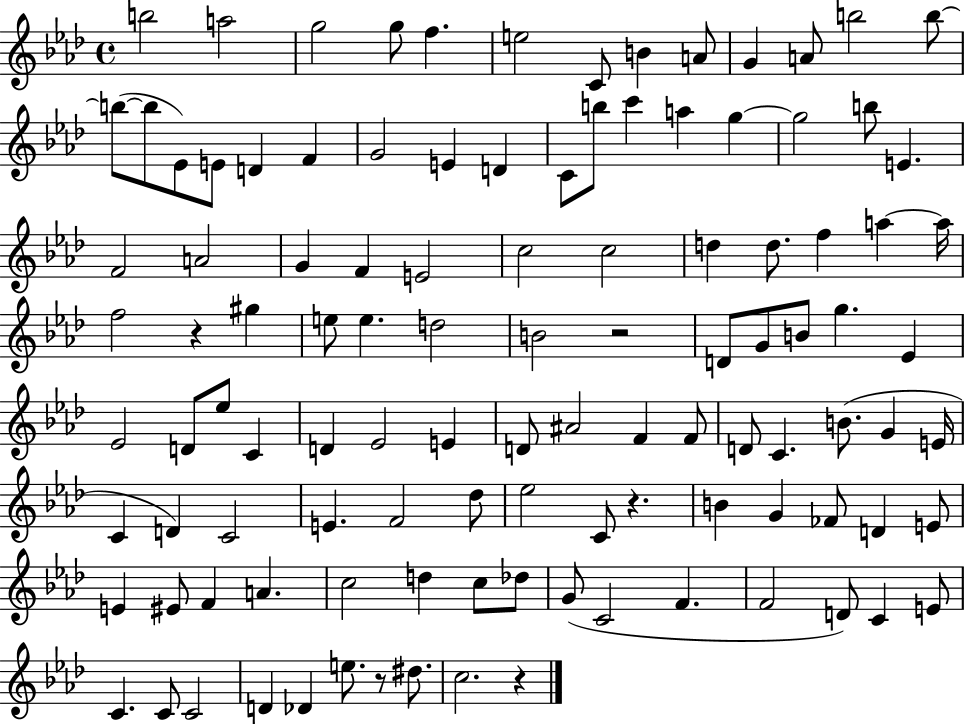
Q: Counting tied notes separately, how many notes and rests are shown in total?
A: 110